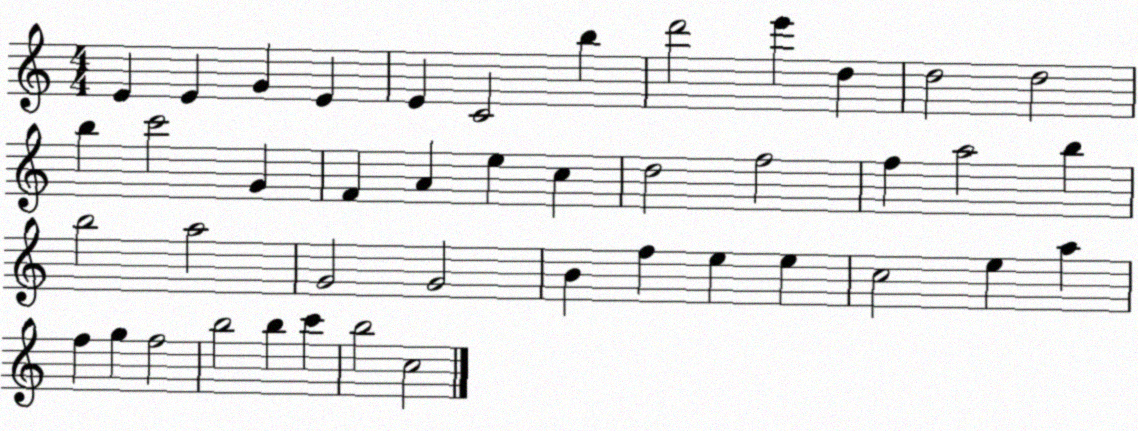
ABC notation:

X:1
T:
M:4/4
L:1/8
K:C
E2 E2 G2 E2 | E2 C4 b2 | d'4 e'2 d2 | d4 d4 |
b2 c'4 G2 | F2 A2 e2 c2 | d4 f4 | f2 a4 b2 |
b4 a4 | G4 G4 | B2 f2 e2 e2 | c4 e2 a2 |
f2 g2 f4 | b4 b2 c'2 | b4 c4 |]